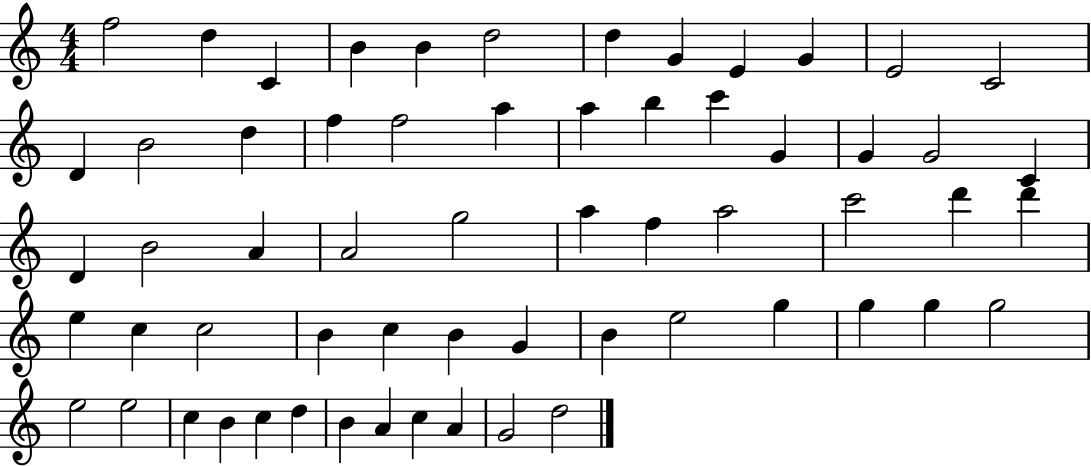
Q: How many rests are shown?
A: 0